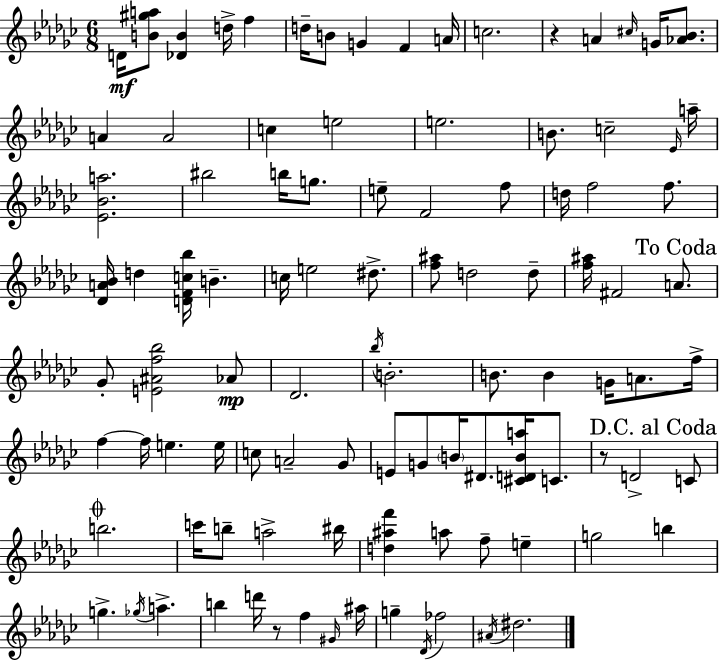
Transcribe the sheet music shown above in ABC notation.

X:1
T:
M:6/8
L:1/8
K:Ebm
!mf!=D/2 [=B^g=a] [_D=B]2 !accent!=d/2 f2 | !tenuto!=d/2 =B =G2 F2 =A/2 | =c6 | z2 =A2 {^c/2} =G/2 [_AB]3/2 |
=A2 =A4 | =c2 =e4 | =e6 | =B3/2 !tenuto!=c4 {E/2} !tenuto!=a/2 |
[EB=a]6 | ^b4 =b/2 =g3/2 | !tenuto!=e F4 f | =d/2 f4 f3/2 |
[D=AB]/2 =d2 [=DF=cb]/2 !tenuto!=B3 | =c/2 =e4 !accent!^d3/2 | [f^a] =d4 !tenuto!=d | [f^a]/2 ^F4 =A3/2 "^To Coda"|
.G [=E^Afb]4 !mp!_A | D6 | {/b/2} .=B6 | =B3/2 =B2 =G/2 =A3/2 !accent!f/2 |
f2- f/2 =e3 =e/2 | =c !tenuto!=A4 G | =E =G =B/2 ^D3/2 [^C=D=B=a]/2 =C3/2 | z !accent!=D4 =C "^D.C. al Coda"|
!coda!=b6 | =c'/2 !tenuto!=b !accent!=a4 ^b/2 | [=d^af']2 =a !tenuto!f !tenuto!=e2 | =g4 =b2 |
!accent!=g3 {/_g/2} !accent!=a3 | =b2 =d'/2 z f2 {^G/2} ^a/2 | !tenuto!=g2 {/D/2} _f4 | {/^A/2} ^d6 |]